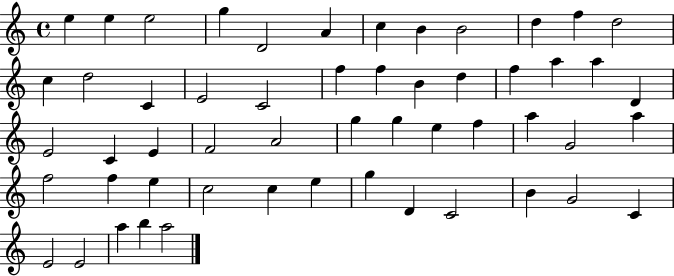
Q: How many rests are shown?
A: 0